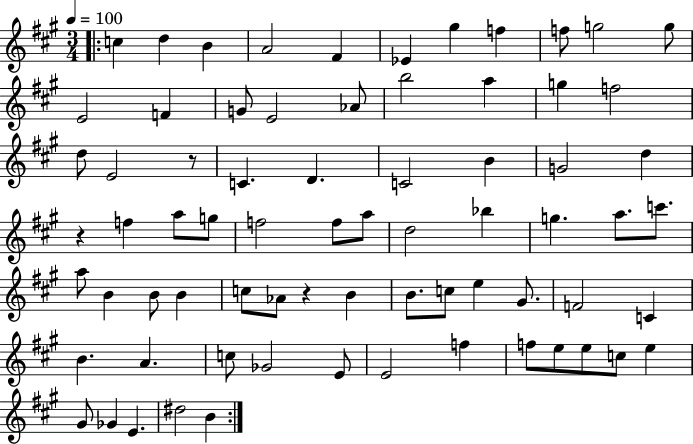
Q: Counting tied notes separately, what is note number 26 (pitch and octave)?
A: B4